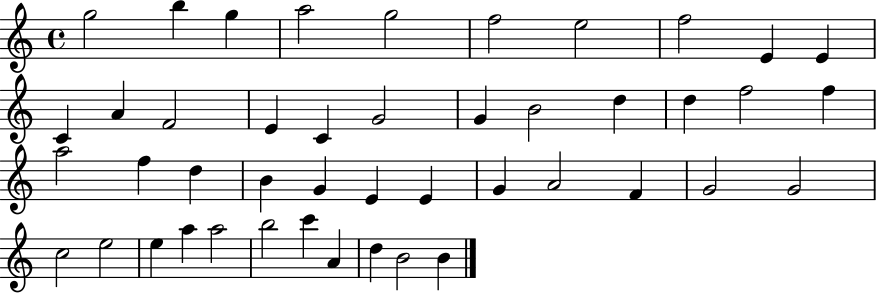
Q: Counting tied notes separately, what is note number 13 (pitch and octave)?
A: F4